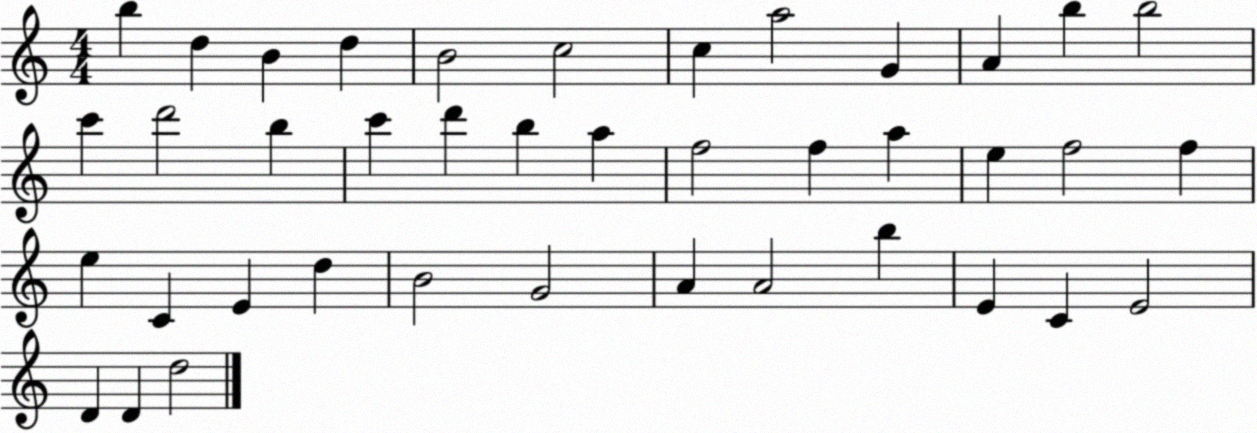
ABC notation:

X:1
T:
M:4/4
L:1/8
K:C
b2 d2 B2 d2 | B4 c4 | c2 a4 G2 | A2 b2 b4 |
c'2 d'4 b2 | c'2 d'2 b2 a2 | f4 f2 a2 | e2 f4 f2 |
e2 C2 E2 d2 | B4 G4 | A2 A4 b2 | E2 C2 E4 |
D2 D2 d4 |]